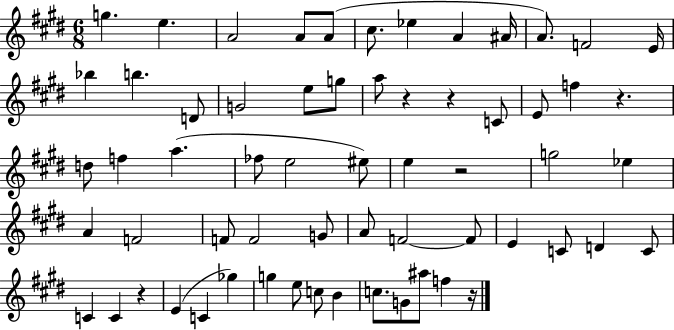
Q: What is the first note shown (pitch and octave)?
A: G5